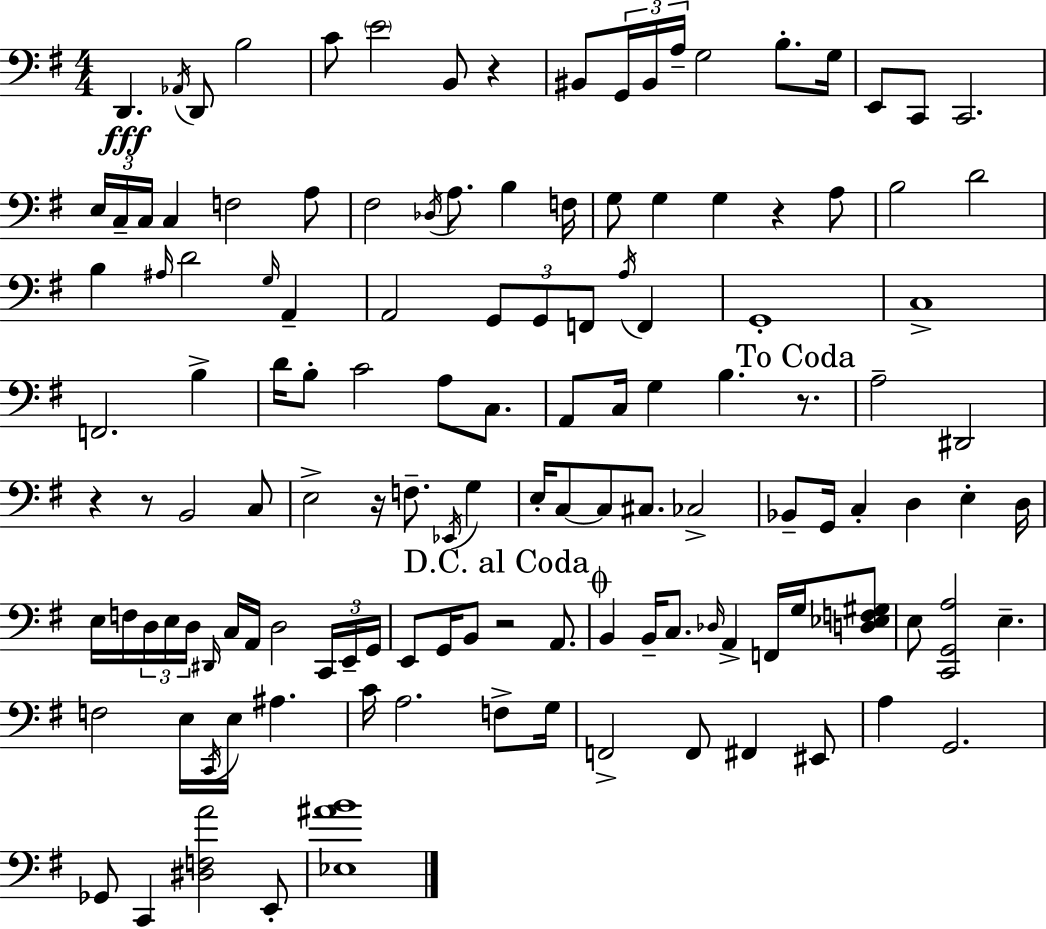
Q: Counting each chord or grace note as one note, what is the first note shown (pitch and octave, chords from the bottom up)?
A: D2